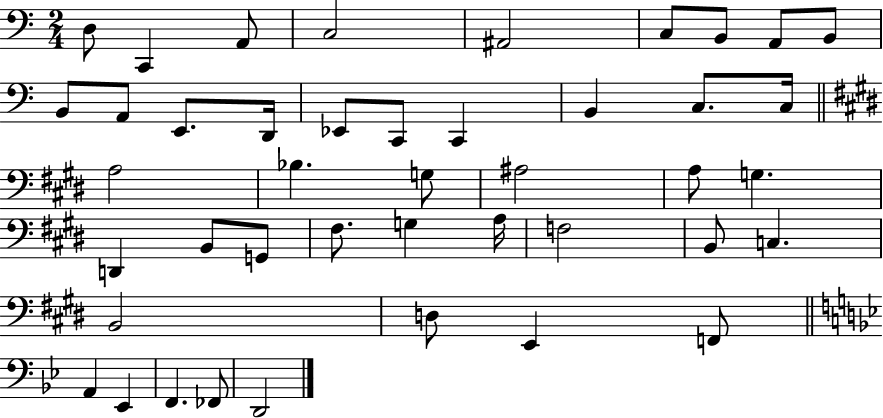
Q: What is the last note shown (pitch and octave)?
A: D2